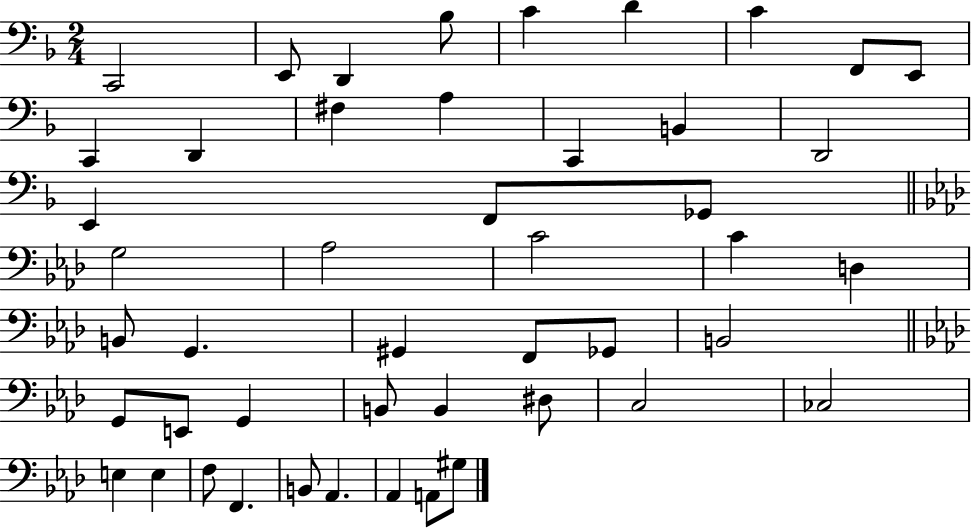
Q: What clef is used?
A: bass